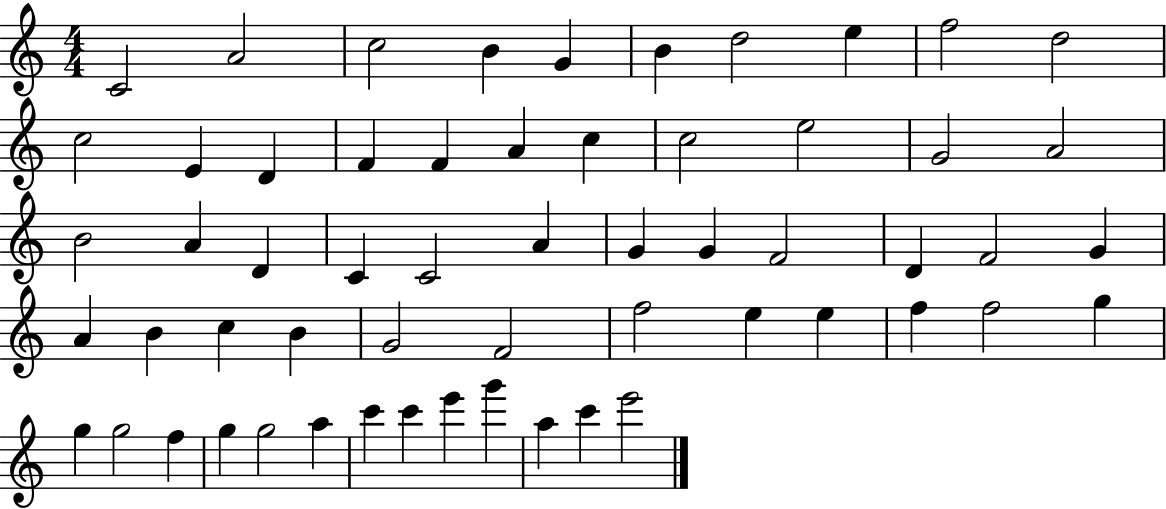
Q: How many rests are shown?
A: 0